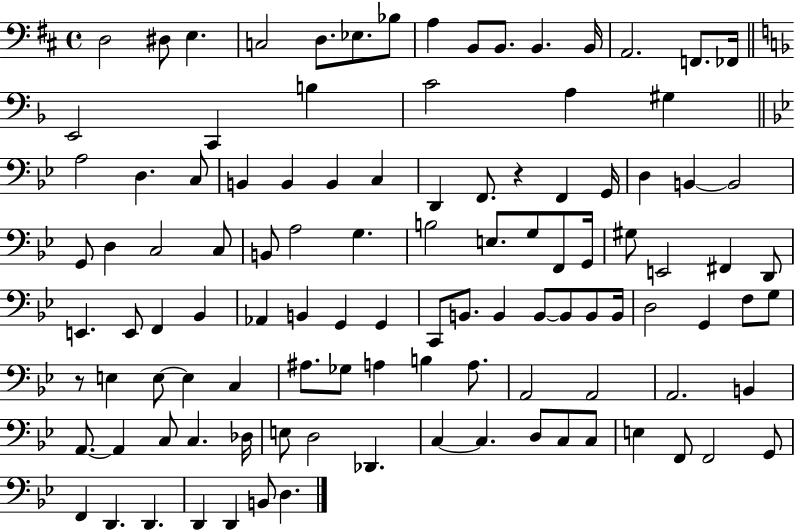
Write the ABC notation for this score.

X:1
T:
M:C
L:1/8
K:D clef=bass
D,4 ^D, E,3 | =C,4 D,3/2 _E,3/2 _B, | A,2 B,, B,,3/2 B,,3 B,,/2 | A,,6 =F,,3/2 _F,,/2 ||
K:F clef=bass
E,,4 C,,2 =B,2 | C4 A,2 ^G,2 ||
K:Bb clef=bass
A,4 D,3 C, | =B,,2 =B,,2 =B,,2 C,2 | D,,2 F,,3/2 z2 F,,2 G,,/2 | D,2 =B,,2- =B,,4 |
G,, D,2 C,4 C, | =B,, A,4 G,3 | =B,4 =E,3/2 G, F,, G,,/2 | ^G, =E,,4 ^F,,2 D,, |
=E,,3 =E,, F,,2 B,,2 | _A,,2 =B,,2 G,,2 G,,2 | C,, =B,,3/2 =B,,2 =B,,- =B,, =B,, =B,,/2 | D,4 G,,2 F, G, |
z =E,2 =E,- =E,2 C,2 | ^A,3/2 _G, =A,2 =B,2 =A,3/2 | A,,4 A,,4 | A,,6 =B,,2 |
A,,3/2- A,,2 C, C,3 _D,/2 | =E, D,4 _D,,3 | C,2- C,3 D, C, C, | =E,2 F,, F,,4 G,, |
F,,2 D,,3 D,,3 | D,,2 D,,2 =B,, D,3 |]